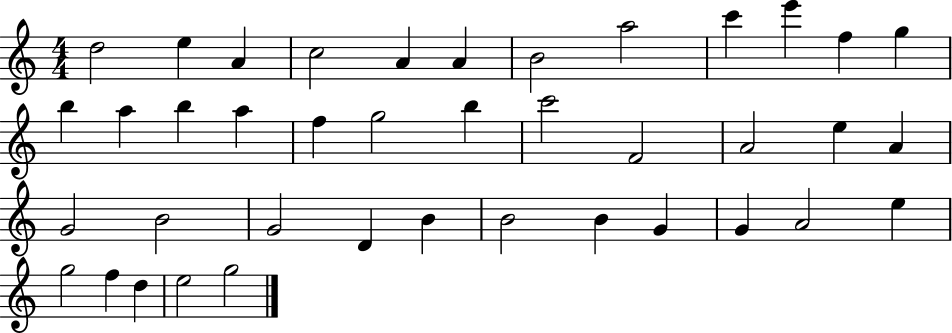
X:1
T:
M:4/4
L:1/8
K:C
d4 e2 A2 | c4 A2 A2 | B4 a4 | c'2 e'2 f2 g2 |
b2 a2 b2 a2 | f2 g4 b2 | c'4 F4 | A4 e2 A2 |
G4 B4 | G4 D2 B2 | B4 B2 G2 | G2 A4 e2 |
g4 f2 d2 | e4 g4 |]